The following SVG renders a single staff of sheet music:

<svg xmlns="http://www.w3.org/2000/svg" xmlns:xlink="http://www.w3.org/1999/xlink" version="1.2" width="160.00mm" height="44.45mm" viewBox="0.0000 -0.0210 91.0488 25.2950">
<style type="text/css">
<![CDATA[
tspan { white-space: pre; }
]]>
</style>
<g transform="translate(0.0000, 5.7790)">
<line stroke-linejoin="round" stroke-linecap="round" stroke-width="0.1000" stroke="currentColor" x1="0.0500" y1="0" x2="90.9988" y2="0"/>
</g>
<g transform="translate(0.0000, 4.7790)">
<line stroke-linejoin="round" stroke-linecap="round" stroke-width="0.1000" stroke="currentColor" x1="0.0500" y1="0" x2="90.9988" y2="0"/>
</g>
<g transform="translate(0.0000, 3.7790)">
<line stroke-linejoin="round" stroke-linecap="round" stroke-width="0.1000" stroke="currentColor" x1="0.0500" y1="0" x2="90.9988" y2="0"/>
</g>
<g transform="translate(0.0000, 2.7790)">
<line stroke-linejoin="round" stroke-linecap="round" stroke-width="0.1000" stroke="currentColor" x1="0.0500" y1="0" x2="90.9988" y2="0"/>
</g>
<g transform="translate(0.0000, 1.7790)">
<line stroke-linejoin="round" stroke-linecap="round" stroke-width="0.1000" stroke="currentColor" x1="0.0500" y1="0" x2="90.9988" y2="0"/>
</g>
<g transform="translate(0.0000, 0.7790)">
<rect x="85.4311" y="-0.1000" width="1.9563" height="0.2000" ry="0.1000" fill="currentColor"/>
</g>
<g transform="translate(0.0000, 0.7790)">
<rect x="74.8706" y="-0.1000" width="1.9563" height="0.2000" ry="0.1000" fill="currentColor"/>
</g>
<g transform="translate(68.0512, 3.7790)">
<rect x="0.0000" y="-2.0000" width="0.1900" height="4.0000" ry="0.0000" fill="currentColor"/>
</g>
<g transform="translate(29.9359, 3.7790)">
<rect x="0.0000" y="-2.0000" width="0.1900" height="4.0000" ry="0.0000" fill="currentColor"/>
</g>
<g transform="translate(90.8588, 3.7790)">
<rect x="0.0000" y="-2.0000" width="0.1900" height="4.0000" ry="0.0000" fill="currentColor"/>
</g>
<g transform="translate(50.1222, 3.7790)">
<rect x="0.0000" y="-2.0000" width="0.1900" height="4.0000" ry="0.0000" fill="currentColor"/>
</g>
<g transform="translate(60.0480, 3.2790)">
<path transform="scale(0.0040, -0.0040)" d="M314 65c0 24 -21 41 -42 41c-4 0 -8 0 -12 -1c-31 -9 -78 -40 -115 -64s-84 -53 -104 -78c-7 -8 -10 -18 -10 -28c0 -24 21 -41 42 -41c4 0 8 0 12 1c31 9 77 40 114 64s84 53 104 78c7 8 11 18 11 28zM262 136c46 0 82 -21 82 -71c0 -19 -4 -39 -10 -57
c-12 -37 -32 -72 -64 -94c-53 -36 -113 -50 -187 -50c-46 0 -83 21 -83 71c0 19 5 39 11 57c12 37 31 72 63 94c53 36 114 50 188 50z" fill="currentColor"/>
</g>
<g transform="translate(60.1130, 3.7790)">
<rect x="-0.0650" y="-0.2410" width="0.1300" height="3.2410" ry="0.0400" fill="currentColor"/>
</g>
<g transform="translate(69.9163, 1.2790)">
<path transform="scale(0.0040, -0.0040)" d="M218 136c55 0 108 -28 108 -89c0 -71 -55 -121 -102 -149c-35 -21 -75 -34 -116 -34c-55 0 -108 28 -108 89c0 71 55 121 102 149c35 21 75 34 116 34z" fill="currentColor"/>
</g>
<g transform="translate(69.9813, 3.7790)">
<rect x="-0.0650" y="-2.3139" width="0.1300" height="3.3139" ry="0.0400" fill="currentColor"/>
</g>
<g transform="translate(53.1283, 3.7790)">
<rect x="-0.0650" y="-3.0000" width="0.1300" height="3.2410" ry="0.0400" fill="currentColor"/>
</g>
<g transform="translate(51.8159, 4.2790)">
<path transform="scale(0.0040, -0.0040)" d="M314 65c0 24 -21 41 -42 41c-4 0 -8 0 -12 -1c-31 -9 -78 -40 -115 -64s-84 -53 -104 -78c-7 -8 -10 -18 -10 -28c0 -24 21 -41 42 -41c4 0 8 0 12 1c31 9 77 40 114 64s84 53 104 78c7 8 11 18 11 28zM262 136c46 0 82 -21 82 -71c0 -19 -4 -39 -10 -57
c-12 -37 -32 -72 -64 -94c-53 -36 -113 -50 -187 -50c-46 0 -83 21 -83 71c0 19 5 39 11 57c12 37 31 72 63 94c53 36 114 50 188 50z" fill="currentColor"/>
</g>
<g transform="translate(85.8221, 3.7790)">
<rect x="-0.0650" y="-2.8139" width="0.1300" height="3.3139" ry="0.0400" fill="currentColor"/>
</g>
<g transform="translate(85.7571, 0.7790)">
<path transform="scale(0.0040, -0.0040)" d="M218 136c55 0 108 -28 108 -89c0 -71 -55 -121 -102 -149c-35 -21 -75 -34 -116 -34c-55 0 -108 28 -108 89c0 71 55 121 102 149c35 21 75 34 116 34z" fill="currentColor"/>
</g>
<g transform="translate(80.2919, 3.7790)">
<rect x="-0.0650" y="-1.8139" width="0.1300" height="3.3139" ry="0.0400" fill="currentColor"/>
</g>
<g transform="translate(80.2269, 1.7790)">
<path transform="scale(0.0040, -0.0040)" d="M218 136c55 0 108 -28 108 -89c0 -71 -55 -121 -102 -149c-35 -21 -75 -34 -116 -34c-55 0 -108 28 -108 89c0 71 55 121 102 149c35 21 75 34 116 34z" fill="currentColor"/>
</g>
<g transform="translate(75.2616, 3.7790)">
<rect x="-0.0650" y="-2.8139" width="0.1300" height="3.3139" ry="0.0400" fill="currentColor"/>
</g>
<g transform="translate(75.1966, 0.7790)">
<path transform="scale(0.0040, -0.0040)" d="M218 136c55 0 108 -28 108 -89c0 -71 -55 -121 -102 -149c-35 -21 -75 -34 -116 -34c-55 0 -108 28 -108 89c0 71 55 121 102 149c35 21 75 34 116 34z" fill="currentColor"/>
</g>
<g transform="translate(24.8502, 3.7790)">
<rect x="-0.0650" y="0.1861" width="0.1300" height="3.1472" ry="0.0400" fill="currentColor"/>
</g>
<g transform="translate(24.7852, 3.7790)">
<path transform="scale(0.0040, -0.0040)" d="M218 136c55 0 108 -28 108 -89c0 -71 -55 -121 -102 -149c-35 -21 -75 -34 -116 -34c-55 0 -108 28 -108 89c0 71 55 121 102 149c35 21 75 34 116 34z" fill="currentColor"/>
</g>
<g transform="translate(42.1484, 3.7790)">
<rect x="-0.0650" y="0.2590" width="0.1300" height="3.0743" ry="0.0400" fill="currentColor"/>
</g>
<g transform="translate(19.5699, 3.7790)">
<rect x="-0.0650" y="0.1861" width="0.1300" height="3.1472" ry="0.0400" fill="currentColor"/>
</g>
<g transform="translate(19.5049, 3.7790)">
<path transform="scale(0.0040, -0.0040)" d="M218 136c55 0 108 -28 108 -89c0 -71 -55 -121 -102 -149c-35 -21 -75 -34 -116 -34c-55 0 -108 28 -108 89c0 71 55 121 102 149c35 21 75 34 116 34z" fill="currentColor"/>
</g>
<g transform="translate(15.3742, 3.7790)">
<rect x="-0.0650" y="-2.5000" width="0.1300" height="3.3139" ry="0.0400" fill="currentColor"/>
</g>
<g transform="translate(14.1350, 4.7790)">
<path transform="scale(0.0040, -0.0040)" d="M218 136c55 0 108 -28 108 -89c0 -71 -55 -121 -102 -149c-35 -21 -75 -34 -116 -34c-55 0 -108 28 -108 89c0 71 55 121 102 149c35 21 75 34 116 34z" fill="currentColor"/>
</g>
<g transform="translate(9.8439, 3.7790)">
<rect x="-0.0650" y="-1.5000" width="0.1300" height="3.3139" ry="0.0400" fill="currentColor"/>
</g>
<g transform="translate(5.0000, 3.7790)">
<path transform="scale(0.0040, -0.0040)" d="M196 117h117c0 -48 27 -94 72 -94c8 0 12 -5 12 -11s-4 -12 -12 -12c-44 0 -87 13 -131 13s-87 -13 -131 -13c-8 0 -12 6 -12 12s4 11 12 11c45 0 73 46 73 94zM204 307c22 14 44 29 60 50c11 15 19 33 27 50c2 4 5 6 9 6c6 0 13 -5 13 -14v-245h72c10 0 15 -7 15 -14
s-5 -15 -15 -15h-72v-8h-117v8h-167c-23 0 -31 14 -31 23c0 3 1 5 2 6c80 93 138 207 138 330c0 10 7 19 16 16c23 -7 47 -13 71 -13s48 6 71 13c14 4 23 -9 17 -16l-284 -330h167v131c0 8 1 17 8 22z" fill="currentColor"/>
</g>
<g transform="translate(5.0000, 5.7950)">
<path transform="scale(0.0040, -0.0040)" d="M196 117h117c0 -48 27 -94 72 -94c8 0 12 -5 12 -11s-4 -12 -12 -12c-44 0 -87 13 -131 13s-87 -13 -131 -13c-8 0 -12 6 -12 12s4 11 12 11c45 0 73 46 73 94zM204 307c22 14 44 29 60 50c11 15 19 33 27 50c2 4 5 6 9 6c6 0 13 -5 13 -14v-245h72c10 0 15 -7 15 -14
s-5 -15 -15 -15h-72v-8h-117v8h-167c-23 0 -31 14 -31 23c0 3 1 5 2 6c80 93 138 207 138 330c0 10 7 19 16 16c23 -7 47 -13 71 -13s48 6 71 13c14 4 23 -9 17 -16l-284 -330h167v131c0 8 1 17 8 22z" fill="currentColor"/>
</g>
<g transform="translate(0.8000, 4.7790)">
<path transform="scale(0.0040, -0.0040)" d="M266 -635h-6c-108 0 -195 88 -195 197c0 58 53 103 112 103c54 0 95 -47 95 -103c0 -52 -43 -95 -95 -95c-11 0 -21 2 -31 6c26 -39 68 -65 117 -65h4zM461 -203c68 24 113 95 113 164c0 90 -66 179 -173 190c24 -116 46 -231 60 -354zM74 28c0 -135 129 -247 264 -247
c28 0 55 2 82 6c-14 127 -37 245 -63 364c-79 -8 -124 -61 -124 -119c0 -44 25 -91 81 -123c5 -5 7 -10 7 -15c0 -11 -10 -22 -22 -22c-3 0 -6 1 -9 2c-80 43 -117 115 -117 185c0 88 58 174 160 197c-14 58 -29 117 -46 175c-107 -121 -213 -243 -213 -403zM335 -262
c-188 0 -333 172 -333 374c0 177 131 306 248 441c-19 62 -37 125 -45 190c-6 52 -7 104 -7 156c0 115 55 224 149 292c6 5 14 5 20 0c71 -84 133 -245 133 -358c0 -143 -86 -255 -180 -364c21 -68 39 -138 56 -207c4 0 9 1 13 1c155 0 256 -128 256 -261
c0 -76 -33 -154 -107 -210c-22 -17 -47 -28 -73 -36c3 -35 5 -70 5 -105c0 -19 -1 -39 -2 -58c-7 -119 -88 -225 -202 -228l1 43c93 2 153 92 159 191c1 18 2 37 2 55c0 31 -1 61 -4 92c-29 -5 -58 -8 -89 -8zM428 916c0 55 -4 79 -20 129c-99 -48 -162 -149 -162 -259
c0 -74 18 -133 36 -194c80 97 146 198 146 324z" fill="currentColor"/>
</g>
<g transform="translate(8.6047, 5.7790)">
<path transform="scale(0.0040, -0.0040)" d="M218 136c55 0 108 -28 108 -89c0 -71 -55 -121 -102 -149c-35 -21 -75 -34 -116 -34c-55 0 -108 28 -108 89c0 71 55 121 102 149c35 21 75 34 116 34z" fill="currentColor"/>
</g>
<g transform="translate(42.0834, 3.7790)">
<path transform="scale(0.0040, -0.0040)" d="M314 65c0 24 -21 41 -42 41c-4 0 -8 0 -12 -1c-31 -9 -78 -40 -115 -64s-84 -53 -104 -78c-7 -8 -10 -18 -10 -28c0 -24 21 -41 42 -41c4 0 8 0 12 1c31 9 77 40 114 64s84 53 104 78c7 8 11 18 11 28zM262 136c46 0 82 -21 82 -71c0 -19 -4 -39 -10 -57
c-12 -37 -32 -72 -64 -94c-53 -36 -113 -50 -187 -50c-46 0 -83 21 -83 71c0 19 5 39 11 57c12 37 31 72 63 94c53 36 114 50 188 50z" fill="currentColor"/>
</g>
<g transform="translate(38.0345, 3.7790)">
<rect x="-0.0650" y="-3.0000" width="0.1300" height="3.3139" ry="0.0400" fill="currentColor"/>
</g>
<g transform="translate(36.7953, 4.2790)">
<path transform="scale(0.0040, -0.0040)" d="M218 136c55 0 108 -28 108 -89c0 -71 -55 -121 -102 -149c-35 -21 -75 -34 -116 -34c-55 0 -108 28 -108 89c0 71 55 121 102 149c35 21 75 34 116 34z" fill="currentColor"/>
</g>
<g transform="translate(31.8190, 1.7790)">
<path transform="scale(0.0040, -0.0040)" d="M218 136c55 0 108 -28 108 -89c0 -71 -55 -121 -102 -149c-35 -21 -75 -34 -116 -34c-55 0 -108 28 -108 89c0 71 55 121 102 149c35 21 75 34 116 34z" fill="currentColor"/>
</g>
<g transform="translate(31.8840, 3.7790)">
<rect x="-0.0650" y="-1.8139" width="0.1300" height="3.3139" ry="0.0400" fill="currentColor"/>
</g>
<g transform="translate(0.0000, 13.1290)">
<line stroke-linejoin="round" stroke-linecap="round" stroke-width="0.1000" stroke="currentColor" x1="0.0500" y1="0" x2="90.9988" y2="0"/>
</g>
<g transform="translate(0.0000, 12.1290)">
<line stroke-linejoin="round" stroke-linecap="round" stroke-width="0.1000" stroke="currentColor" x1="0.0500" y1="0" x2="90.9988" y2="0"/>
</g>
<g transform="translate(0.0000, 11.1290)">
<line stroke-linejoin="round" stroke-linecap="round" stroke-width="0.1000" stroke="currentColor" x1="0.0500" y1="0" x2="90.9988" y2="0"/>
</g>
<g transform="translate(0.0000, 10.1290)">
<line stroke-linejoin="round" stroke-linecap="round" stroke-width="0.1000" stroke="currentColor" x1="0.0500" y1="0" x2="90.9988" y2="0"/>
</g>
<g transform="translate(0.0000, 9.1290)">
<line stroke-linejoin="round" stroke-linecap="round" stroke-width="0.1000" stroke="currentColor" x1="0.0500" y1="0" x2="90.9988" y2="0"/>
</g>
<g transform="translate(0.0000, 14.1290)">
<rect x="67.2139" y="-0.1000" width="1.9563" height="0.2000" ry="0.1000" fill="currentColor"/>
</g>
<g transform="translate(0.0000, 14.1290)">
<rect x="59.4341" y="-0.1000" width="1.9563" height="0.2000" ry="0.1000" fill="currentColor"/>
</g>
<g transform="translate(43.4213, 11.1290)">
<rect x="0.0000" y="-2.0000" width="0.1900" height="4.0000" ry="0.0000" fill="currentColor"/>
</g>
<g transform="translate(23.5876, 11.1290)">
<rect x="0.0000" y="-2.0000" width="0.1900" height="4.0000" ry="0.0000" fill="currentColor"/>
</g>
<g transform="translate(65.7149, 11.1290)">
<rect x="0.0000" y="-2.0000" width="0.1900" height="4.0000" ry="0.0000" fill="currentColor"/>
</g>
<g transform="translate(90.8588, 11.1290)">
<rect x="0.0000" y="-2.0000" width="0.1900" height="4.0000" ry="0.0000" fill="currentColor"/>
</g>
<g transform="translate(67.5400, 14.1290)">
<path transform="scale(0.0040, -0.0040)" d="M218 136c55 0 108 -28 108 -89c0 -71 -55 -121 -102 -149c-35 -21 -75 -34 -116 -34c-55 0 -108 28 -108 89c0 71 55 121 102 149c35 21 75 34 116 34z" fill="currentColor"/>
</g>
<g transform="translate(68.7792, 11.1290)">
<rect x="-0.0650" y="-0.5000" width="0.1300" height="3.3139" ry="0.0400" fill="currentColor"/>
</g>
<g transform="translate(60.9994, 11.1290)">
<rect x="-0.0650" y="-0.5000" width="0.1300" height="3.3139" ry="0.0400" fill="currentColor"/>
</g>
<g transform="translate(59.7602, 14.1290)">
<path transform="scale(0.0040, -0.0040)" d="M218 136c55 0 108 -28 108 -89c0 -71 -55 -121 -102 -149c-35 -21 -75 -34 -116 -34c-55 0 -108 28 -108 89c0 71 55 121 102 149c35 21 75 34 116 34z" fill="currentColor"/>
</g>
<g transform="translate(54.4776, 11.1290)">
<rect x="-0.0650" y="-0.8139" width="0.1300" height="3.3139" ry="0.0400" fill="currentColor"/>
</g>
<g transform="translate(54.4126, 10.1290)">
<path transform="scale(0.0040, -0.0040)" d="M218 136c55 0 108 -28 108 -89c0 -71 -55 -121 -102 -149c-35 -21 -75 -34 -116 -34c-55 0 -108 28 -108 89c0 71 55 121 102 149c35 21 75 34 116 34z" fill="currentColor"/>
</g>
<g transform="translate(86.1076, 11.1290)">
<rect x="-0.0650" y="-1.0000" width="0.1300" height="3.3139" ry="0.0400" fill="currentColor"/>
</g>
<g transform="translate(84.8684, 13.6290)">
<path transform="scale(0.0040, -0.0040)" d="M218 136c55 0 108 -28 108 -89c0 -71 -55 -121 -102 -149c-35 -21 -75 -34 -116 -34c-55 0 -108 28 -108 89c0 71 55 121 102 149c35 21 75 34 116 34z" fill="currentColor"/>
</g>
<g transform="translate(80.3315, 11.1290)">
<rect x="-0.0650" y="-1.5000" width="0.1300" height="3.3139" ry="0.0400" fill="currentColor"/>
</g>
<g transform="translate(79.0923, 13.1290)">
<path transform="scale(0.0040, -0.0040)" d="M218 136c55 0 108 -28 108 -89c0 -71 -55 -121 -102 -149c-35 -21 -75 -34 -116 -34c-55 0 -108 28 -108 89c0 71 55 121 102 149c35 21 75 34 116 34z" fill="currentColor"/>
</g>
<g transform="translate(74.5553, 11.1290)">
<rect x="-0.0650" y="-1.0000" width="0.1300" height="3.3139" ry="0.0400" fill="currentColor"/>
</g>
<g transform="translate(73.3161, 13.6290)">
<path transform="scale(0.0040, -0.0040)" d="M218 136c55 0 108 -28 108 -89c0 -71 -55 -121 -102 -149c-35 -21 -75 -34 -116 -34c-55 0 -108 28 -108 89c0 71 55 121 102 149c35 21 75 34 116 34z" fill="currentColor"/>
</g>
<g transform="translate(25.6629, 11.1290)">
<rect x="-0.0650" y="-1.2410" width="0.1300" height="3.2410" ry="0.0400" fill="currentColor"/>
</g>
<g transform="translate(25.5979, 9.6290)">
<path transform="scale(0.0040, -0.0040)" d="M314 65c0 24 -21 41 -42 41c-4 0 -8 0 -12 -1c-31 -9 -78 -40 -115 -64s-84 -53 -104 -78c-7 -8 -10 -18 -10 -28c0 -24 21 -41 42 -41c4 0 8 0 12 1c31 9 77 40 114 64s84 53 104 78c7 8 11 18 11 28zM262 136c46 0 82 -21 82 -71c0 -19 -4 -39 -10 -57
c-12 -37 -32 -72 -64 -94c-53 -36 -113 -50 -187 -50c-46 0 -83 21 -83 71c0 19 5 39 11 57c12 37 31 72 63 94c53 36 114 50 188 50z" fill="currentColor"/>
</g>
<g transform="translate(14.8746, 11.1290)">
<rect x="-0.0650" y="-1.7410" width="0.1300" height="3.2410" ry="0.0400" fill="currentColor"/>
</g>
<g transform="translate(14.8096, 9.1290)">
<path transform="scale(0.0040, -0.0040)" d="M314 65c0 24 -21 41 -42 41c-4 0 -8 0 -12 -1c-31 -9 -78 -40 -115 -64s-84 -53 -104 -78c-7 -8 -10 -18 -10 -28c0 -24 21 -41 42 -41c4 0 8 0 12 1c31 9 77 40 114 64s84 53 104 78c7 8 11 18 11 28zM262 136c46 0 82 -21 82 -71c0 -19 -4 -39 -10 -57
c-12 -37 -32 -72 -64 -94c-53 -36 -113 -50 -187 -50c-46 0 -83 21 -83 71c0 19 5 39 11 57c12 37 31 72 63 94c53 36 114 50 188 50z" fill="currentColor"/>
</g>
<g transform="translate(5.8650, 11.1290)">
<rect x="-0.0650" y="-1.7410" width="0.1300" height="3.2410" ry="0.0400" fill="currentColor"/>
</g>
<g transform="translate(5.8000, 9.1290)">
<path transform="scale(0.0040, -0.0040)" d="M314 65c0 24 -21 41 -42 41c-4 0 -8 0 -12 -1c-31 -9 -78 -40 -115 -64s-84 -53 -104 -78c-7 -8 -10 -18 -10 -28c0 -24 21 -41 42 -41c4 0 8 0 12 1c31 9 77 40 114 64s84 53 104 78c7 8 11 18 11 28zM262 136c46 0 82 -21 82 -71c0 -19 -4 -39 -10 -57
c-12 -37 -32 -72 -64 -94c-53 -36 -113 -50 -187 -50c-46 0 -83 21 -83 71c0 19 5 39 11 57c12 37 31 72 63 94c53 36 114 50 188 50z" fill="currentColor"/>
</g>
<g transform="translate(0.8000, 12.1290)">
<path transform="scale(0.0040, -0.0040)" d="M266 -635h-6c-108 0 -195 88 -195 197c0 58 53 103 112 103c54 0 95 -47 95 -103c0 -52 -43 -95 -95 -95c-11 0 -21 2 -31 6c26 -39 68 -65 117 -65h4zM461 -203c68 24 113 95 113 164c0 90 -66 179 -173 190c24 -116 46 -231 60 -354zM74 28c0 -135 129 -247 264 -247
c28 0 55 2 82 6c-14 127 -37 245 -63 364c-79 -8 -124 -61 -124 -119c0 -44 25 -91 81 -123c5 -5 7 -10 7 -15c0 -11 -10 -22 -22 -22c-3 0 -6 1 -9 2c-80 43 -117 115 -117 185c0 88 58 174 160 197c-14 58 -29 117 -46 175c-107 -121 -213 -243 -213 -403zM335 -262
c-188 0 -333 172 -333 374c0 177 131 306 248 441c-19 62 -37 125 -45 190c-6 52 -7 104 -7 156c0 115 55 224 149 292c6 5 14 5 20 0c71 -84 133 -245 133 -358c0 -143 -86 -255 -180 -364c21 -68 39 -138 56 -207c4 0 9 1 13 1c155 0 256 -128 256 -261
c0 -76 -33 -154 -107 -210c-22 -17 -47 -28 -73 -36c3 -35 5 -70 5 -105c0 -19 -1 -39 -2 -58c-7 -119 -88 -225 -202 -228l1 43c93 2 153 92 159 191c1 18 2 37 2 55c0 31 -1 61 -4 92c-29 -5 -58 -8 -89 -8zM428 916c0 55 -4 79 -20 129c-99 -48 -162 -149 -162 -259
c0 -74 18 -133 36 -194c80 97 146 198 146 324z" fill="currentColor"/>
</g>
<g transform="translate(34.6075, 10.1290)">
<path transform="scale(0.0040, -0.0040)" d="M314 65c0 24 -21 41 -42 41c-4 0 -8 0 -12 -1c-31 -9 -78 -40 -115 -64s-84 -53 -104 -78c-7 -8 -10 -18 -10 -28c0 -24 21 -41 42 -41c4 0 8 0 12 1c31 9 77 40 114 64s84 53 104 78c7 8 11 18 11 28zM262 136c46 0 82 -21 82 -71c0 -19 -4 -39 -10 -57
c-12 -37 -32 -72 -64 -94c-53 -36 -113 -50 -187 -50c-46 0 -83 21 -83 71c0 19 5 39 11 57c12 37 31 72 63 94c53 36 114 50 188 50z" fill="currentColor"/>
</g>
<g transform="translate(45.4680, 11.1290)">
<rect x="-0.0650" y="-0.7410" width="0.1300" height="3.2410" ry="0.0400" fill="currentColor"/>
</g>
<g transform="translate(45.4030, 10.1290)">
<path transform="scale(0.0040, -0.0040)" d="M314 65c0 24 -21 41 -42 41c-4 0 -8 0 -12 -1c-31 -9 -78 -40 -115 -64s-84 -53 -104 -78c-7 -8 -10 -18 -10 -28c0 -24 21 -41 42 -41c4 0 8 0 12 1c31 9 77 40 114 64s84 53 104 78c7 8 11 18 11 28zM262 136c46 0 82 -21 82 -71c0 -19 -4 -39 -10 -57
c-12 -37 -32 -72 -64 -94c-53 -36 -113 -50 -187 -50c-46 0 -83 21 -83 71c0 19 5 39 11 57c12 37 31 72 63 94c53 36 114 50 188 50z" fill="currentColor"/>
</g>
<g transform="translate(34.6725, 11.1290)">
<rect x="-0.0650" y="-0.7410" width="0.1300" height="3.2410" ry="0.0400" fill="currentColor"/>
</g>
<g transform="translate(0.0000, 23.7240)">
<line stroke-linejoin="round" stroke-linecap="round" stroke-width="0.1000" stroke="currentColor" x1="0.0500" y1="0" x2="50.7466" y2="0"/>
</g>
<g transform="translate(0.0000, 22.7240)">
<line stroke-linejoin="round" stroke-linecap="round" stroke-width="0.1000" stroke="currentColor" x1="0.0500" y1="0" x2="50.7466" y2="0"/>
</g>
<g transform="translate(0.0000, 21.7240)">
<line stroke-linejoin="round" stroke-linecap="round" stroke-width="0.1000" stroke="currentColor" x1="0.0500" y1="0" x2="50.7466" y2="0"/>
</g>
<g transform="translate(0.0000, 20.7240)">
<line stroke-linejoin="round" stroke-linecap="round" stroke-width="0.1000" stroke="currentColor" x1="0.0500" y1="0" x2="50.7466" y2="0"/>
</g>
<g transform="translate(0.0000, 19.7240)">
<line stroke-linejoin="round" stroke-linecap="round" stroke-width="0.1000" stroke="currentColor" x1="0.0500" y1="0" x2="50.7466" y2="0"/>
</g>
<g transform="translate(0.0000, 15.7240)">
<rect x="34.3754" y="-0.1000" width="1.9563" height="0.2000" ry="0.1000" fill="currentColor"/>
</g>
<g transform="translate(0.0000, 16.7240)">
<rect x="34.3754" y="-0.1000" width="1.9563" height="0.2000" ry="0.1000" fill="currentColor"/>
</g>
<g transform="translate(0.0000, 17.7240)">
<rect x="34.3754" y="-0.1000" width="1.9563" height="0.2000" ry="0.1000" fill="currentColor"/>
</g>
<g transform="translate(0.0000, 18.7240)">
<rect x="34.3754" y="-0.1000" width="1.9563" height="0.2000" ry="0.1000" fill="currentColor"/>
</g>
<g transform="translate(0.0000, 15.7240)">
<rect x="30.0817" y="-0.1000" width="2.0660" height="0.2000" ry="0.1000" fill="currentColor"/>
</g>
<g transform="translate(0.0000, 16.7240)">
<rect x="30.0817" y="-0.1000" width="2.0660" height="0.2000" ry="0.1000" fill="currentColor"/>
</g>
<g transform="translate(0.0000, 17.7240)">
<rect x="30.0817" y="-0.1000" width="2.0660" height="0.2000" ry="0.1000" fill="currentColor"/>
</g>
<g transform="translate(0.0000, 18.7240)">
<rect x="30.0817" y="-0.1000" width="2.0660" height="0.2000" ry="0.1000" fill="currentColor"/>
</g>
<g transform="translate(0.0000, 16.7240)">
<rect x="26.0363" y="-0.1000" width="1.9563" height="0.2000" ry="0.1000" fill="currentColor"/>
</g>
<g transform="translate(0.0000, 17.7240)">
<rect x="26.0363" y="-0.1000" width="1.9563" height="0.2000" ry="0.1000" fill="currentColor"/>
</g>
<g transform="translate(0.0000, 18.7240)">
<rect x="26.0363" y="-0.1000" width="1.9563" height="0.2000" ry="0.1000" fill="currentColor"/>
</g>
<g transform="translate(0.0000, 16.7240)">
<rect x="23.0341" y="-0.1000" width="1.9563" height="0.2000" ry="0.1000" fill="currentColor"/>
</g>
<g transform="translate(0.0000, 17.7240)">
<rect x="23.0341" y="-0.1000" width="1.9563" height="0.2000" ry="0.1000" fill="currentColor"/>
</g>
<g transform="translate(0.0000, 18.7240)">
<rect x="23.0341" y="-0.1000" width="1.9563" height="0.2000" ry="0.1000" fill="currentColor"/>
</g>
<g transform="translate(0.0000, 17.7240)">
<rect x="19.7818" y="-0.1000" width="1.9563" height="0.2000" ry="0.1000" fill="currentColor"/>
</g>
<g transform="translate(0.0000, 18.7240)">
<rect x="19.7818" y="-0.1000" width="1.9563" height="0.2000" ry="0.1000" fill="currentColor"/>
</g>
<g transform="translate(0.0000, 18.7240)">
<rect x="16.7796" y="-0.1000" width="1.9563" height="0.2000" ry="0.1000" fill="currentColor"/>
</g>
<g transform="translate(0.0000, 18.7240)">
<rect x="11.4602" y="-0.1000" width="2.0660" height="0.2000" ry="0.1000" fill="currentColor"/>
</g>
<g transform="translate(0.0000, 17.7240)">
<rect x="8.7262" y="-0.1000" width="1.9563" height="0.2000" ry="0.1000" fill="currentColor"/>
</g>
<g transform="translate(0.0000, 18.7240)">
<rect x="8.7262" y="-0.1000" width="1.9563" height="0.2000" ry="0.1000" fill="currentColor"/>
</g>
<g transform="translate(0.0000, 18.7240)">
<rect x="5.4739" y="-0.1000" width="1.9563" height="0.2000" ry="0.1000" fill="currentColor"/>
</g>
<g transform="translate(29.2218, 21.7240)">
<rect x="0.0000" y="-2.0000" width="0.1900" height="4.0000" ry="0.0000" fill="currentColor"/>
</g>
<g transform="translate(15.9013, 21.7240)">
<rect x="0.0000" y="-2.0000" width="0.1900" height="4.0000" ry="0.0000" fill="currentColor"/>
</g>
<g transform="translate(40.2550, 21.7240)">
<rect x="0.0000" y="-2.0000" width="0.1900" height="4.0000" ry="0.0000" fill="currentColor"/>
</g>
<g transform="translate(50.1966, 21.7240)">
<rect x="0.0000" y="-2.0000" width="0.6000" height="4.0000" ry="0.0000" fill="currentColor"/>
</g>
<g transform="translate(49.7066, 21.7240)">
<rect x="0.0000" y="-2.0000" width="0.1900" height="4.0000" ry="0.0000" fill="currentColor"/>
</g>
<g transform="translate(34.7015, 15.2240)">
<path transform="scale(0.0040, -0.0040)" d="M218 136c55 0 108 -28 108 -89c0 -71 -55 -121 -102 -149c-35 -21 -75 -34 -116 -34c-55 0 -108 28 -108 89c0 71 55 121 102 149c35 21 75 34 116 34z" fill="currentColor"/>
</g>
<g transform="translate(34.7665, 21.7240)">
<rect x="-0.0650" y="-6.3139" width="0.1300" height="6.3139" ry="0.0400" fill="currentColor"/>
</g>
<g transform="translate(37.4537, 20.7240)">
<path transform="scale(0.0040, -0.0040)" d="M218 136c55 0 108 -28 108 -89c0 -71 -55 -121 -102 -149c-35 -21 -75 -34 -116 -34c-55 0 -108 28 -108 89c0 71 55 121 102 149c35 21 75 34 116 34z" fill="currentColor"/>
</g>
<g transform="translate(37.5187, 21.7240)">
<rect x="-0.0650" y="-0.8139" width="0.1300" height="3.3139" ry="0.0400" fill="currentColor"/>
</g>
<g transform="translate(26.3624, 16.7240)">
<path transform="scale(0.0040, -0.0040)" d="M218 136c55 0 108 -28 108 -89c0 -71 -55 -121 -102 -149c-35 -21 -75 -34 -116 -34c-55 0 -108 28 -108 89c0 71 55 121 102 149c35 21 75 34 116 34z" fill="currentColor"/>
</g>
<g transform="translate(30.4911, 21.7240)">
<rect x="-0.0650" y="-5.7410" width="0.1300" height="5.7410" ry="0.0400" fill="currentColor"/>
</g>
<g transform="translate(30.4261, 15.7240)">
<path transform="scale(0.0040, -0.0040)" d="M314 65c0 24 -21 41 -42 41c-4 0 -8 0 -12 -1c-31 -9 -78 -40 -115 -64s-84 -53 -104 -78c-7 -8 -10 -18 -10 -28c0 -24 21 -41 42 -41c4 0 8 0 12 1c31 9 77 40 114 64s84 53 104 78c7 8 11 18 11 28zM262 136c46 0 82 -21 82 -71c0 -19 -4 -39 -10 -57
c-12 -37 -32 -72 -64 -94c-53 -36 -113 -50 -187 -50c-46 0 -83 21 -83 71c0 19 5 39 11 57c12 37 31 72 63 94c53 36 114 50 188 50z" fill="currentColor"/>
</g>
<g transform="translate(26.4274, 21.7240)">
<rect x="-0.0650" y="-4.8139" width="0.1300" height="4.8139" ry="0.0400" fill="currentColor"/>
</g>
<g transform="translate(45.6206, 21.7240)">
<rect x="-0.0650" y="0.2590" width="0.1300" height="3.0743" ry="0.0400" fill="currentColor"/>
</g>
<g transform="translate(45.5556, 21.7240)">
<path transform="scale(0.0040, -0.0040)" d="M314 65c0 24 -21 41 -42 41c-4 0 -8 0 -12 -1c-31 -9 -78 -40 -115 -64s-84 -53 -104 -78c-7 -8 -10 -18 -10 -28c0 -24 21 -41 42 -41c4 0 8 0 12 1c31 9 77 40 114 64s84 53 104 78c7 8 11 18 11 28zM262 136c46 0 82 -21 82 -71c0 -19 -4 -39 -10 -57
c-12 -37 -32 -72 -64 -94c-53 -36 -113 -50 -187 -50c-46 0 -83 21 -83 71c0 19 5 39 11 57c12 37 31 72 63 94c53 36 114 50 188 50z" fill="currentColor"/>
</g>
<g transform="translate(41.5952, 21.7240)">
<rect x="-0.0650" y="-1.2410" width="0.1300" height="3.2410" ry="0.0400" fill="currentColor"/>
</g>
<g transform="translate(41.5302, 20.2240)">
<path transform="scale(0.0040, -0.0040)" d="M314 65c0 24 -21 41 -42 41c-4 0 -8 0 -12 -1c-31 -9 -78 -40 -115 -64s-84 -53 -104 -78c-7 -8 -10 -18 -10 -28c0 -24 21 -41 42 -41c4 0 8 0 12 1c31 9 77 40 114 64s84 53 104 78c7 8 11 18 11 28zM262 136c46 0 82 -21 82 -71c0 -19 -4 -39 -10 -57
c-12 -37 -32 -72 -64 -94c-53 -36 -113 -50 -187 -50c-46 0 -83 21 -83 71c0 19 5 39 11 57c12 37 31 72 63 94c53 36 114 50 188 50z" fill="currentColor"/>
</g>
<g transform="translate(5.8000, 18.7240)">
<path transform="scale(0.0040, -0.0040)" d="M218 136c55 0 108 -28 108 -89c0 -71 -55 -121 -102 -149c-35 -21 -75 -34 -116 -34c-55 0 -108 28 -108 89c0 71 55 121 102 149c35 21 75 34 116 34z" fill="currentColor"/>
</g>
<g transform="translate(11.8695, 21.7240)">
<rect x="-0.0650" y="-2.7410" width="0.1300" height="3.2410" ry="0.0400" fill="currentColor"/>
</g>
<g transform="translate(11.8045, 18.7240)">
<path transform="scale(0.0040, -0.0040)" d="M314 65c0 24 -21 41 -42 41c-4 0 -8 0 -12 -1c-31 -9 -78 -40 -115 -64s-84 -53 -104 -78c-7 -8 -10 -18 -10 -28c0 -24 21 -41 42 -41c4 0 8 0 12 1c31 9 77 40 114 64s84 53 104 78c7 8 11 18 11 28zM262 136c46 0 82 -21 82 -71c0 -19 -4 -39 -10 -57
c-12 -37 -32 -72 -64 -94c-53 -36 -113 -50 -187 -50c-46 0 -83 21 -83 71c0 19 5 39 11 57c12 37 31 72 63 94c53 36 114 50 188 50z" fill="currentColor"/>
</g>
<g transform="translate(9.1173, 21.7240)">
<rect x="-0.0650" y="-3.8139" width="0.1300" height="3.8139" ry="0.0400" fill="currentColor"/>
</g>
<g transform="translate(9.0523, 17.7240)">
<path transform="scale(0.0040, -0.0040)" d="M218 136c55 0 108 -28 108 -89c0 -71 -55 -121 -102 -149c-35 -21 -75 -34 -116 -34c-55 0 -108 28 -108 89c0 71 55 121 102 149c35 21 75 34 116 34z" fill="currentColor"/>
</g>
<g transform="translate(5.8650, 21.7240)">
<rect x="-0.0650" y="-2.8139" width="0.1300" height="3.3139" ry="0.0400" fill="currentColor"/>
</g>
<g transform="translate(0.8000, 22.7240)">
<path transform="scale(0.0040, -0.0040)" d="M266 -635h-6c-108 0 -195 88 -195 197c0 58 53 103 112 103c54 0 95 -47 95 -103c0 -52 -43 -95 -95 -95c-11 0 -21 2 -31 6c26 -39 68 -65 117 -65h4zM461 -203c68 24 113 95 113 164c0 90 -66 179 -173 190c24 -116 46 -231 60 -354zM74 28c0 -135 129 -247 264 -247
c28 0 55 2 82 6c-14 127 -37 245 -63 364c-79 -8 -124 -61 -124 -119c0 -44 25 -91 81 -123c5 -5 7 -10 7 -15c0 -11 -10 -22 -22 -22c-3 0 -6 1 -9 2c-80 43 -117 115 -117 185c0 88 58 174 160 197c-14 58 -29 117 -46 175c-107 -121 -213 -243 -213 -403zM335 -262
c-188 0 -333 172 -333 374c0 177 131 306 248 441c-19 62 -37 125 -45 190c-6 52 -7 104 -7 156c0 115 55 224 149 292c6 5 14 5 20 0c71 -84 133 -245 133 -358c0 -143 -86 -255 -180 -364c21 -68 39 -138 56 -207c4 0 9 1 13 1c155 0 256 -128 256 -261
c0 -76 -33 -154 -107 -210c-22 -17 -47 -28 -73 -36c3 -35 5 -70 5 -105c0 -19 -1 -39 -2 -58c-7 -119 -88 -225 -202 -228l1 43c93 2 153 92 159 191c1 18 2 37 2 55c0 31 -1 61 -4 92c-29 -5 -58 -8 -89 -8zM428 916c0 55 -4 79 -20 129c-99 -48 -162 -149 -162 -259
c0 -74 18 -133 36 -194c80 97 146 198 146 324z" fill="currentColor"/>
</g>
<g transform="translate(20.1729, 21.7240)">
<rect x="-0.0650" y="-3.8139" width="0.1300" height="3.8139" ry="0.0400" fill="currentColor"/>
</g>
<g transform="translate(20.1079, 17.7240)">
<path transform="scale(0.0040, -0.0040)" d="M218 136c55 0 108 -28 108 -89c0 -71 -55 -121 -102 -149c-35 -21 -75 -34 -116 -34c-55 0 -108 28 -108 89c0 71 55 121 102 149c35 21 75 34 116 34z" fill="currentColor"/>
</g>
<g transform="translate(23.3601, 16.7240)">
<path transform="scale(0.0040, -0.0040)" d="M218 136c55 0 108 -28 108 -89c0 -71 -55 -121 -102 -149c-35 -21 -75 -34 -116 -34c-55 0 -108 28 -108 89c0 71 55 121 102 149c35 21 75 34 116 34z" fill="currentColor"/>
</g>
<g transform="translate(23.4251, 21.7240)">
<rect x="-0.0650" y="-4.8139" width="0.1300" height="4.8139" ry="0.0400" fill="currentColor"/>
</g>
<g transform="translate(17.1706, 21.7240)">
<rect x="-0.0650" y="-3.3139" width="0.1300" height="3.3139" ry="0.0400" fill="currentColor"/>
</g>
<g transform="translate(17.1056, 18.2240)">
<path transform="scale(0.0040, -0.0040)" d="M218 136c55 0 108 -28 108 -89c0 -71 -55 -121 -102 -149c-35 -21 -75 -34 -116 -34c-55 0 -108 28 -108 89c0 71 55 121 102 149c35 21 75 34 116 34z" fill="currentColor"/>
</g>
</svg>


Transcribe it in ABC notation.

X:1
T:
M:4/4
L:1/8
K:C
E2 G2 B2 B2 | f2 A2 B4 | A4 c4 | g2 a2 f2 a2 |
f4 f4 | e4 d4 | d4 d2 C2 | C2 D2 E2 D2 |
a2 c'2 a4 | b2 c'2 e'2 e'2 | g'4 a'2 d2 | e4 B4 |]